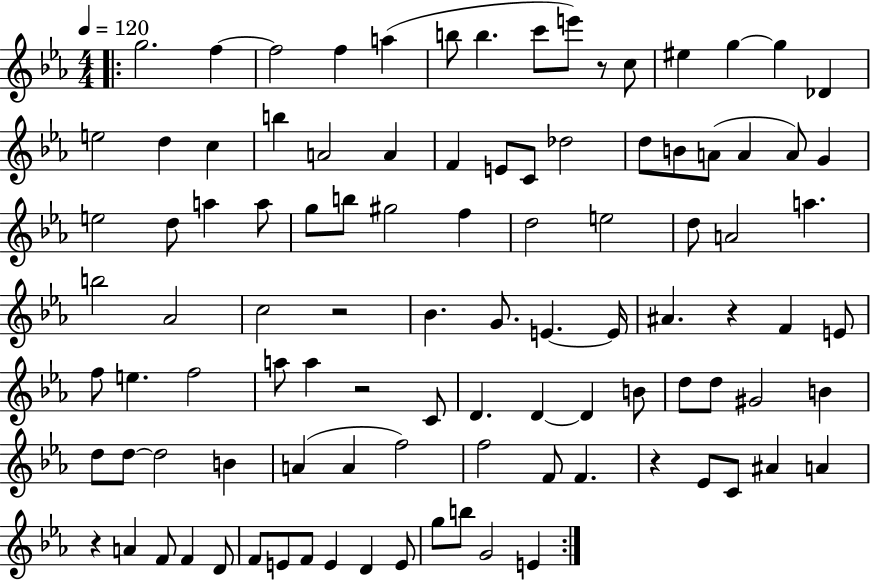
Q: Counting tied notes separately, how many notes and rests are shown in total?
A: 101